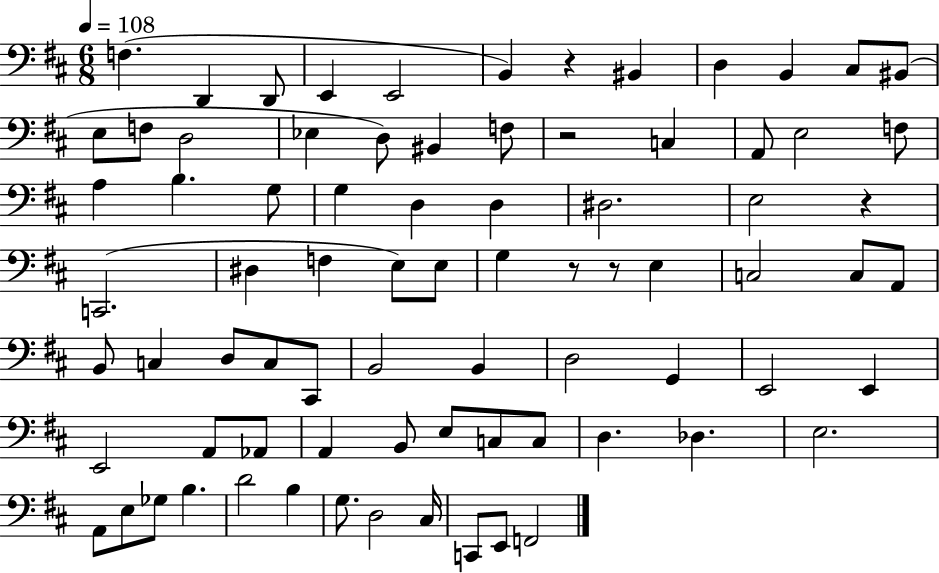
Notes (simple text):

F3/q. D2/q D2/e E2/q E2/h B2/q R/q B#2/q D3/q B2/q C#3/e B#2/e E3/e F3/e D3/h Eb3/q D3/e B#2/q F3/e R/h C3/q A2/e E3/h F3/e A3/q B3/q. G3/e G3/q D3/q D3/q D#3/h. E3/h R/q C2/h. D#3/q F3/q E3/e E3/e G3/q R/e R/e E3/q C3/h C3/e A2/e B2/e C3/q D3/e C3/e C#2/e B2/h B2/q D3/h G2/q E2/h E2/q E2/h A2/e Ab2/e A2/q B2/e E3/e C3/e C3/e D3/q. Db3/q. E3/h. A2/e E3/e Gb3/e B3/q. D4/h B3/q G3/e. D3/h C#3/s C2/e E2/e F2/h